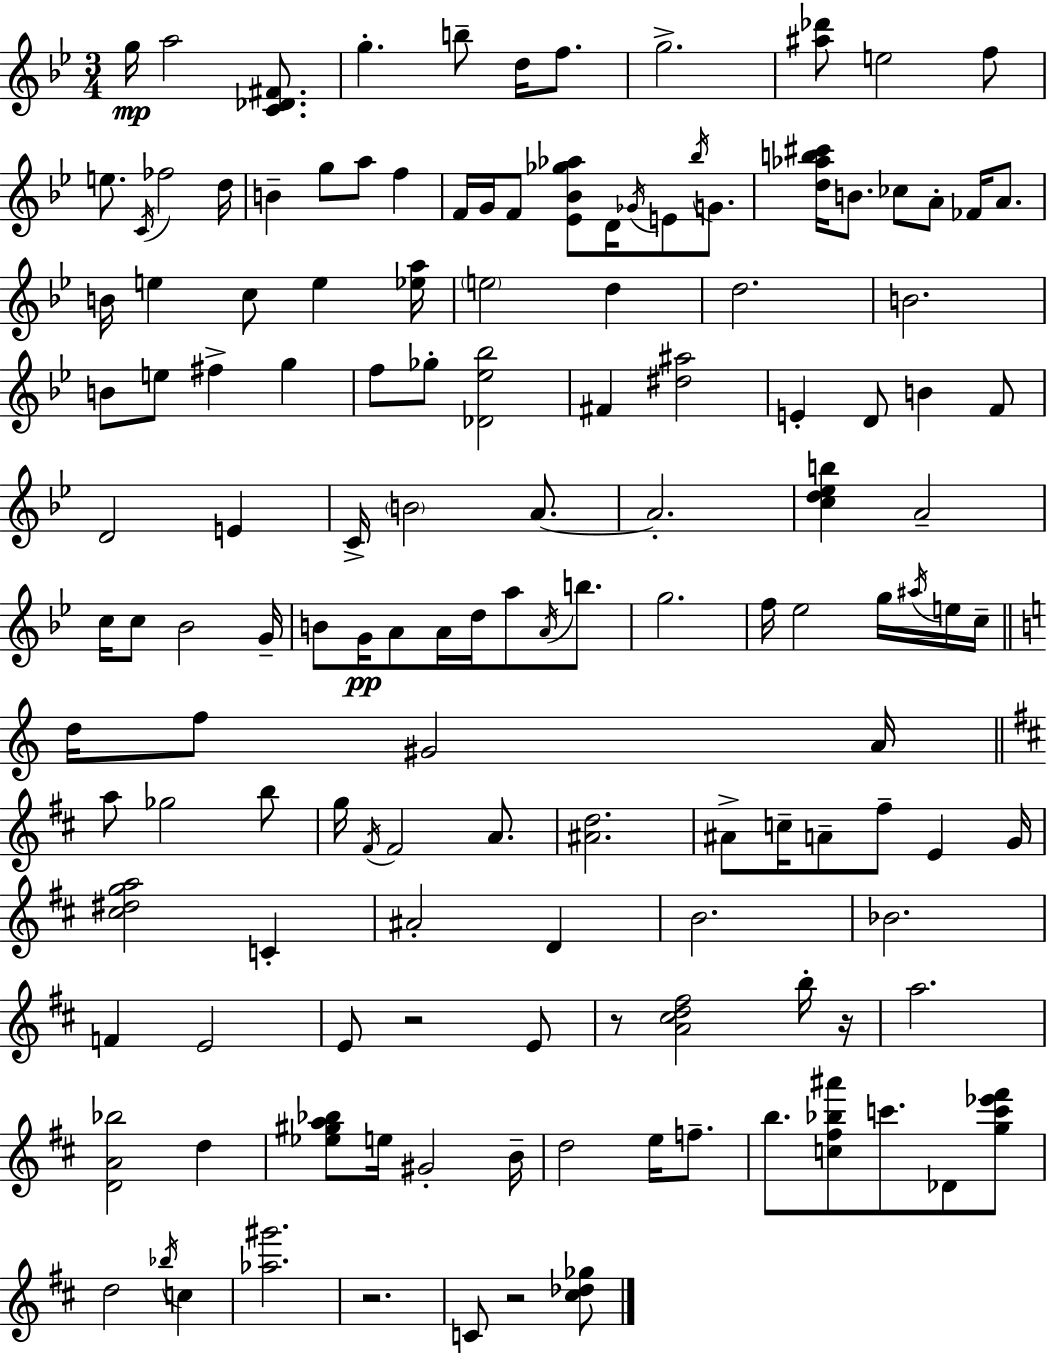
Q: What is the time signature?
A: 3/4